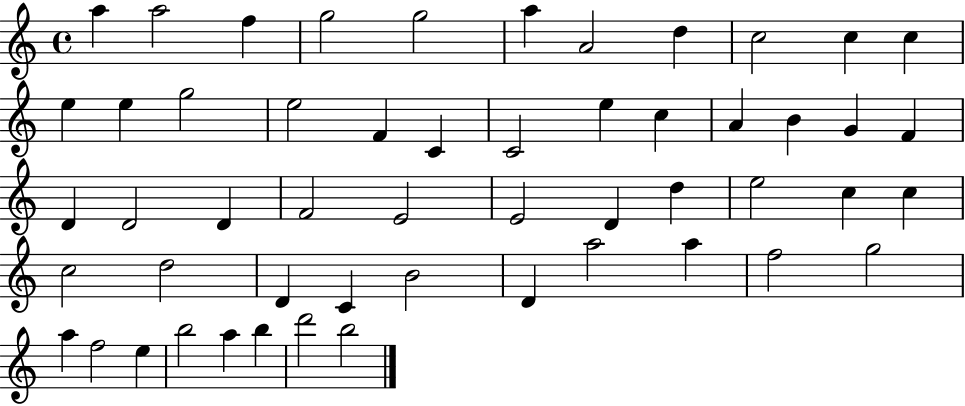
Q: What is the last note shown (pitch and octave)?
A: B5